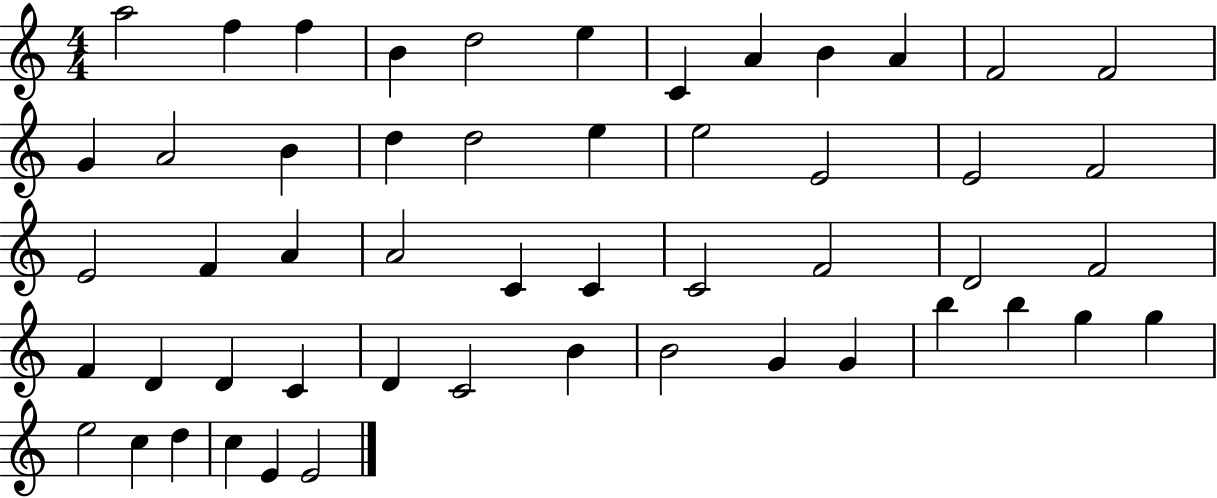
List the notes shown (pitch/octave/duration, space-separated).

A5/h F5/q F5/q B4/q D5/h E5/q C4/q A4/q B4/q A4/q F4/h F4/h G4/q A4/h B4/q D5/q D5/h E5/q E5/h E4/h E4/h F4/h E4/h F4/q A4/q A4/h C4/q C4/q C4/h F4/h D4/h F4/h F4/q D4/q D4/q C4/q D4/q C4/h B4/q B4/h G4/q G4/q B5/q B5/q G5/q G5/q E5/h C5/q D5/q C5/q E4/q E4/h